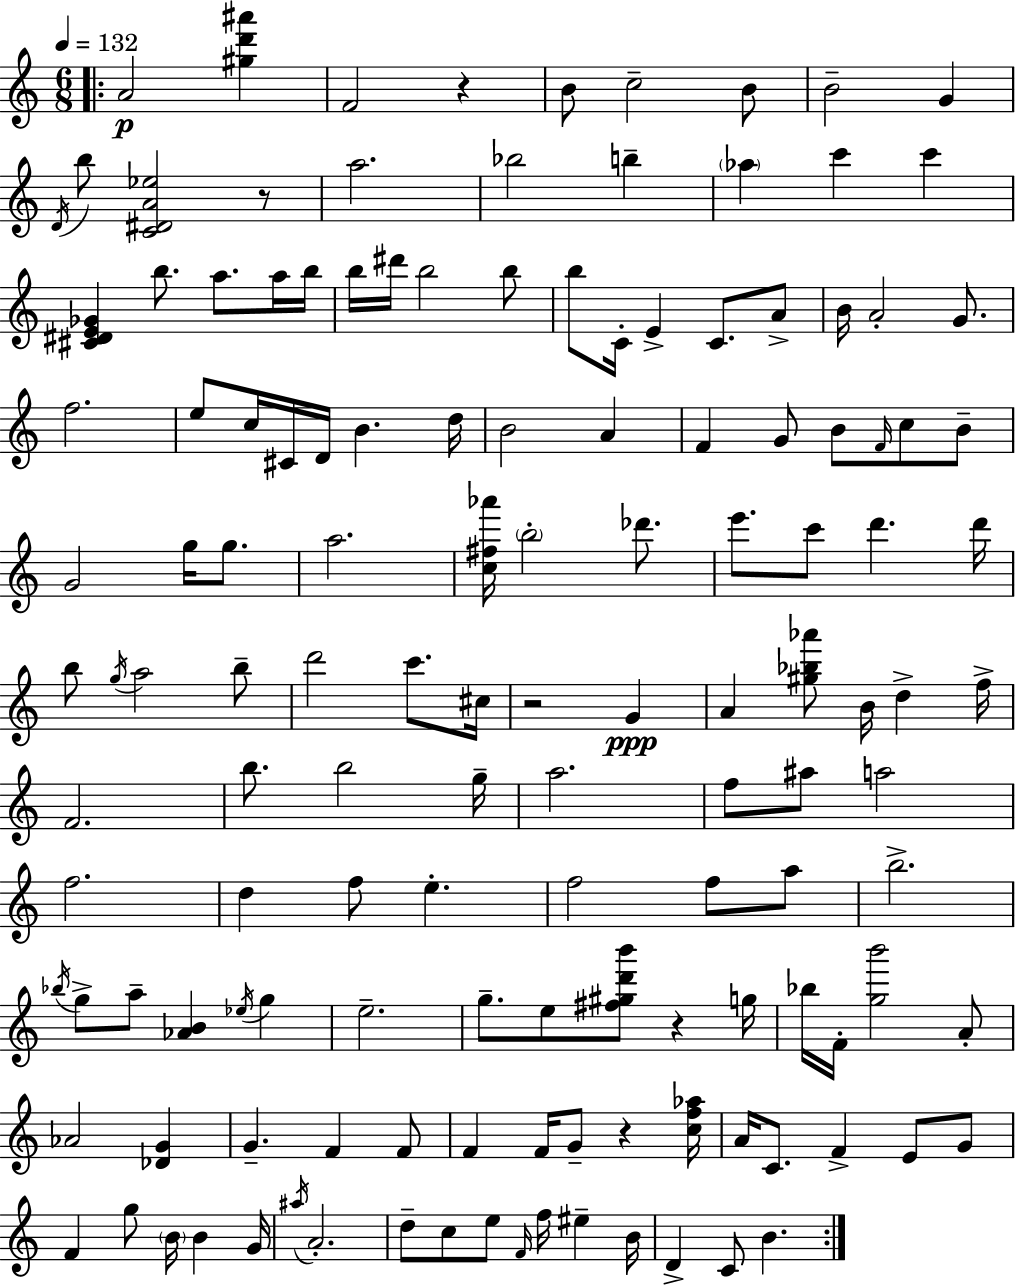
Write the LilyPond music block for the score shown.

{
  \clef treble
  \numericTimeSignature
  \time 6/8
  \key c \major
  \tempo 4 = 132
  \repeat volta 2 { \bar ".|:" a'2\p <gis'' d''' ais'''>4 | f'2 r4 | b'8 c''2-- b'8 | b'2-- g'4 | \break \acciaccatura { d'16 } b''8 <c' dis' a' ees''>2 r8 | a''2. | bes''2 b''4-- | \parenthesize aes''4 c'''4 c'''4 | \break <cis' dis' e' ges'>4 b''8. a''8. a''16 b''16 | b''16 dis'''16 b''2 b''8 | b''8 c'16-. e'4-> c'8. a'8-> | b'16 a'2-. g'8. | \break f''2. | e''8 c''16 cis'16 d'16 b'4. d''16 | b'2 a'4 | f'4 g'8 b'8 \grace { f'16 } c''8 b'8-- | \break g'2 g''16 g''8. | a''2. | <c'' fis'' aes'''>16 \parenthesize b''2-. des'''8. | e'''8. c'''8 d'''4. d'''16 | \break b''8 \acciaccatura { g''16 } a''2 b''8-- | d'''2 c'''8. cis''16 | r2 g'4\ppp | a'4 <gis'' bes'' aes'''>8 b'16 d''4-> f''16-> | \break f'2. | b''8. b''2 g''16-- | a''2. | f''8 ais''8 a''2 | \break f''2. | d''4 f''8 e''4.-. | f''2 f''8 a''8 | b''2.-> | \break \acciaccatura { bes''16 } g''8-> a''8-- <aes' b'>4 \acciaccatura { ees''16 } g''4 | e''2.-- | g''8.-- e''8 <fis'' gis'' d''' b'''>8 r4 g''16 | bes''16 f'16-. <g'' b'''>2 a'8-. | \break aes'2 <des' g'>4 | g'4.-- f'4 f'8 | f'4 f'16 g'8-- r4 <c'' f'' aes''>16 | a'16 c'8. f'4-> e'8 g'8 | \break f'4 g''8 \parenthesize b'16 b'4 g'16 | \acciaccatura { ais''16 } a'2.-. | d''8-- c''8 e''8 \grace { f'16 } f''16 eis''4-- b'16 | d'4-> c'8 b'4. | \break }
}